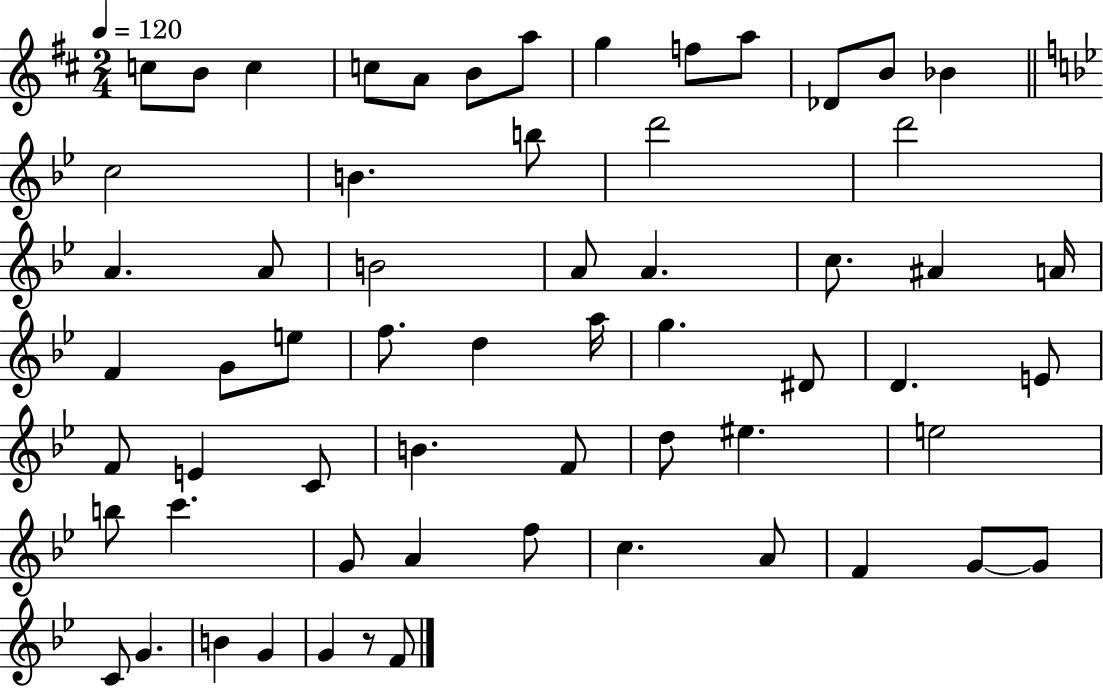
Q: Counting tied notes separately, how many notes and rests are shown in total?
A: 61